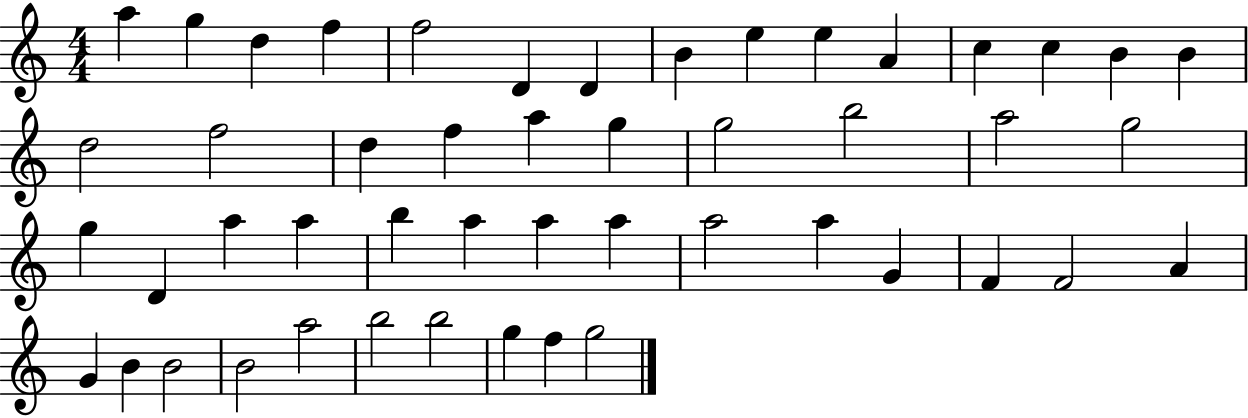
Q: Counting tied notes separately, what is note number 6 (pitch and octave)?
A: D4